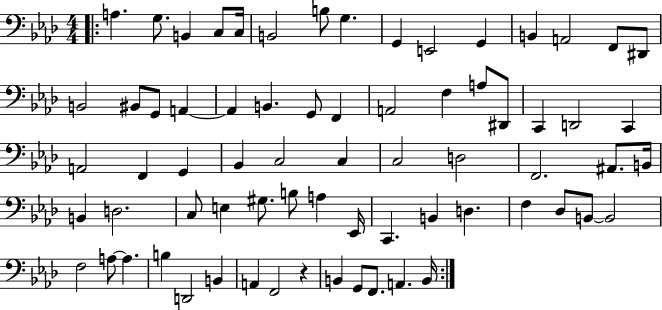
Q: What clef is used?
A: bass